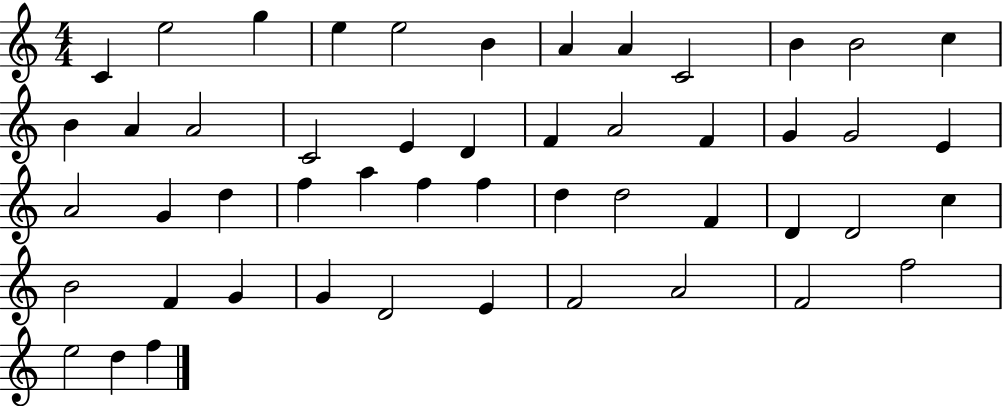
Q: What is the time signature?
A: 4/4